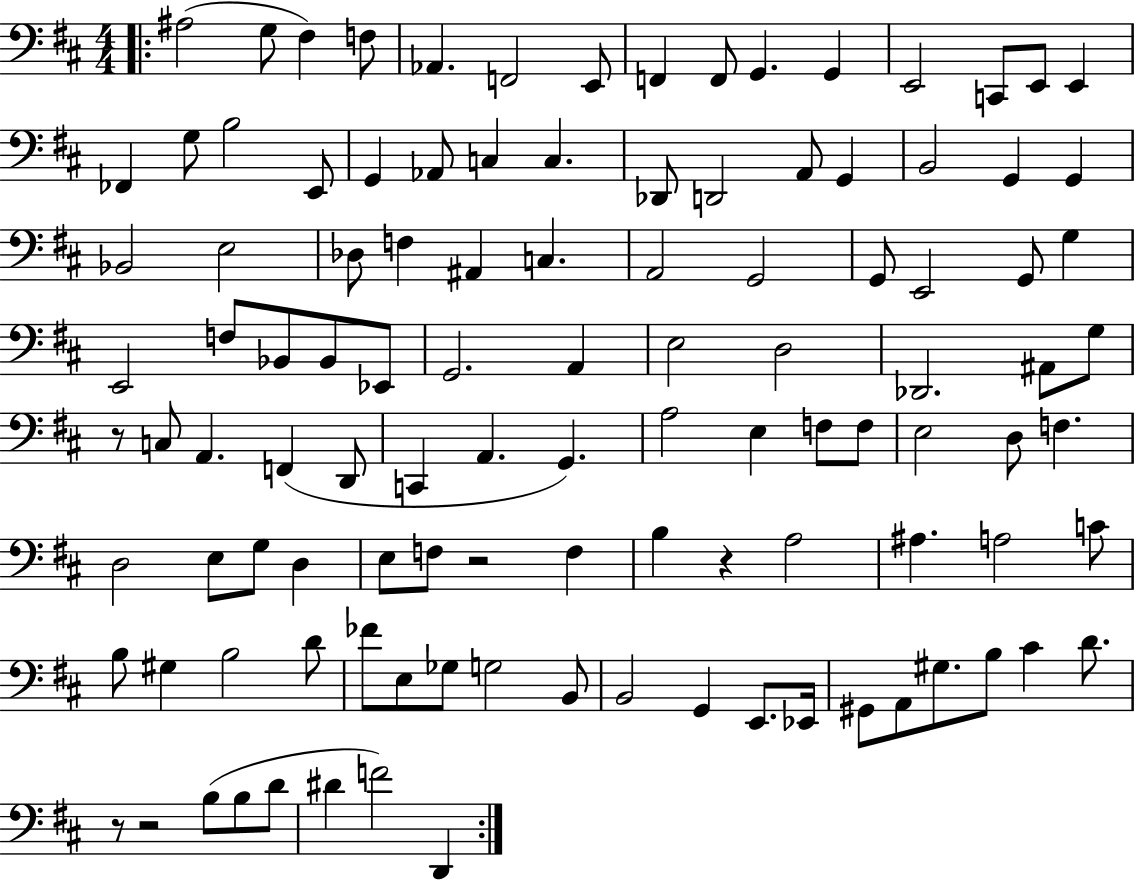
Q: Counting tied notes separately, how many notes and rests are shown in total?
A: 110